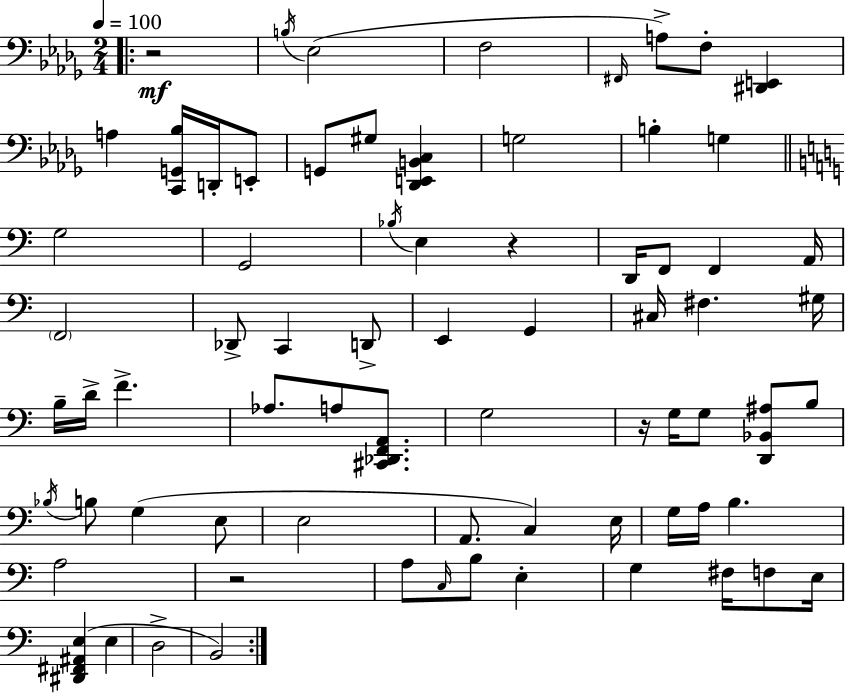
{
  \clef bass
  \numericTimeSignature
  \time 2/4
  \key bes \minor
  \tempo 4 = 100
  \repeat volta 2 { \bar ".|:" r2\mf | \acciaccatura { b16 }( ees2 | f2 | \grace { fis,16 }) a8-> f8-. <dis, e,>4 | \break a4 <c, g, bes>16 d,16-. e,8-. | g,8 gis8 <des, e, b, c>4 | g2 | b4-. g4 | \break \bar "||" \break \key c \major g2 | g,2 | \acciaccatura { bes16 } e4 r4 | d,16 f,8 f,4 a,16 | \break \parenthesize f,2 | des,8-> c,4 d,8-> | e,4 g,4 | cis16 fis4. gis16 | \break b16-- d'16-> f'4.-> | aes8. a8 <cis, des, f, a,>8. | g2 | r16 g16 g8 <d, bes, ais>8 b8 | \break \acciaccatura { bes16 } b8 g4( e8 | e2 | a,8. c4) e16 | g16 a16 b4. | \break a2 | r2 | a8 \grace { c16 } b8 e4-. | g4 fis16 f8 e16 | \break <dis, fis, ais, e>4( e4 | d2-> | b,2) | }
}